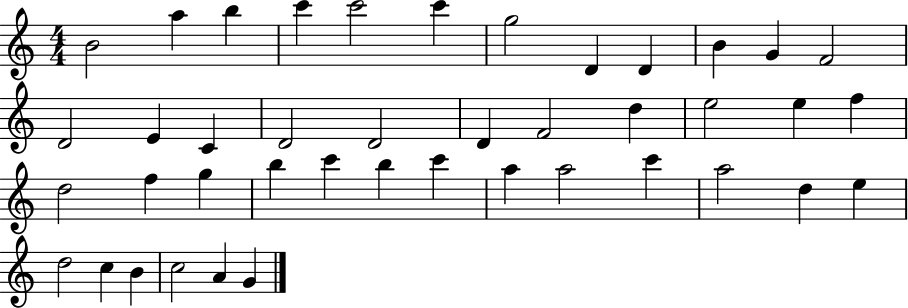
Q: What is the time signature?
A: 4/4